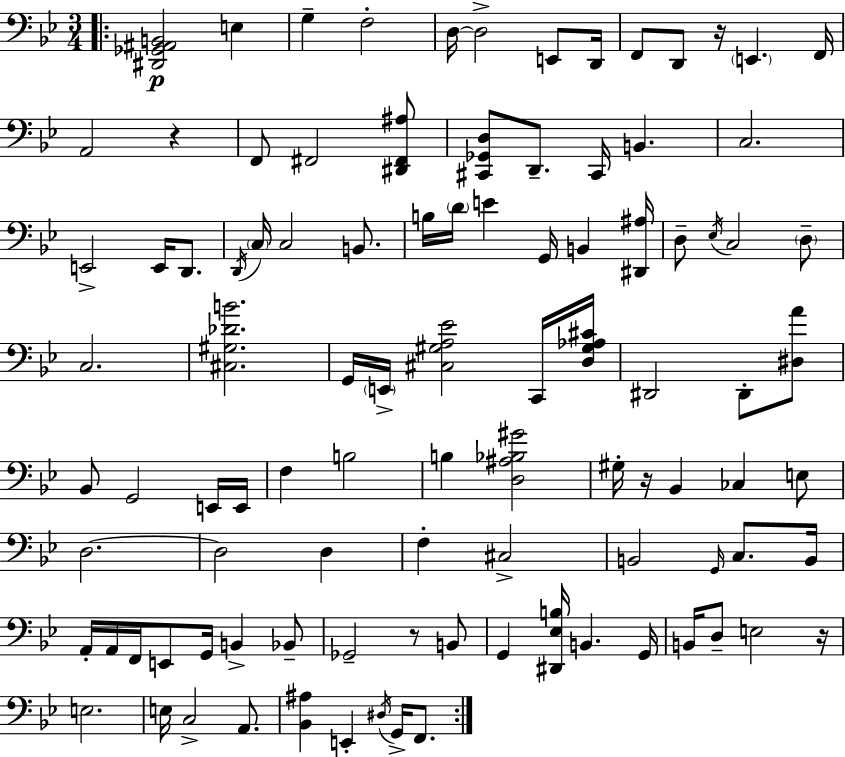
[D#2,Gb2,A#2,B2]/h E3/q G3/q F3/h D3/s D3/h E2/e D2/s F2/e D2/e R/s E2/q. F2/s A2/h R/q F2/e F#2/h [D#2,F#2,A#3]/e [C#2,Gb2,D3]/e D2/e. C#2/s B2/q. C3/h. E2/h E2/s D2/e. {D2/s} C3/s C3/h B2/e. B3/s D4/s E4/q G2/s B2/q [D#2,A#3]/s D3/e {Eb3/s} C3/h D3/e C3/h. [C#3,G#3,Db4,B4]/h. G2/s E2/s [C#3,G#3,A3,Eb4]/h C2/s [D3,G#3,Ab3,C#4]/s D#2/h D#2/e [D#3,A4]/e Bb2/e G2/h E2/s E2/s F3/q B3/h B3/q [D3,A#3,Bb3,G#4]/h G#3/s R/s Bb2/q Cb3/q E3/e D3/h. D3/h D3/q F3/q C#3/h B2/h {G2/s} C3/e. B2/s A2/s A2/s F2/s E2/e G2/s B2/q Bb2/e Gb2/h R/e B2/e G2/q [D#2,Eb3,B3]/s B2/q. G2/s B2/s D3/e E3/h R/s E3/h. E3/s C3/h A2/e. [Bb2,A#3]/q E2/q {D#3/s} G2/s F2/e.